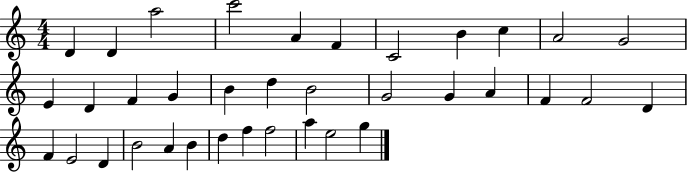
X:1
T:
M:4/4
L:1/8
K:C
D2 D2 a4 | c'4 A2 F2 | C4 B2 c2 | A4 G4 |
E2 D2 F2 G2 | B2 d2 B4 | G4 G2 A2 | F2 F4 D2 |
F2 E4 D2 | B4 A2 B2 | d2 f2 f4 | a2 e4 g2 |]